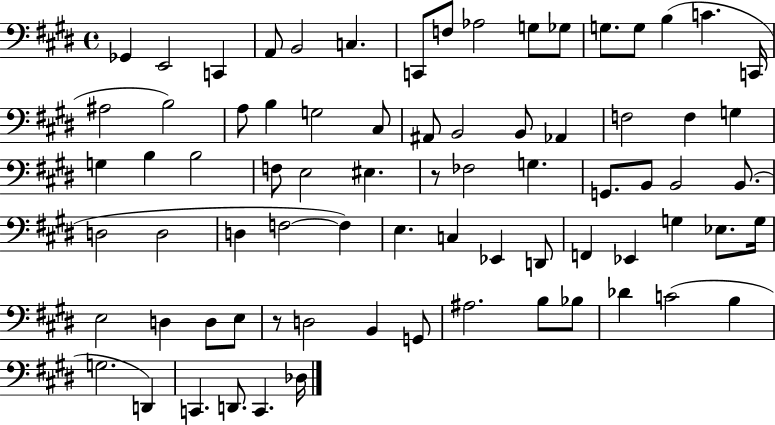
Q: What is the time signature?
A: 4/4